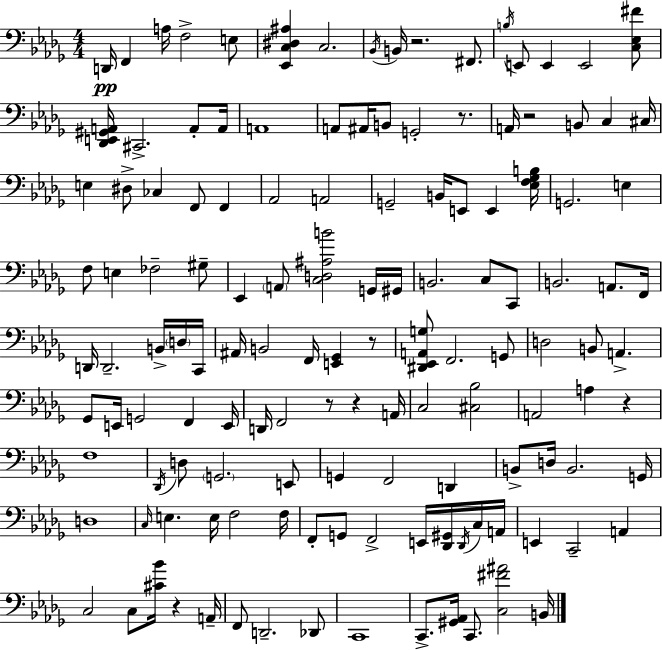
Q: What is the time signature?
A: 4/4